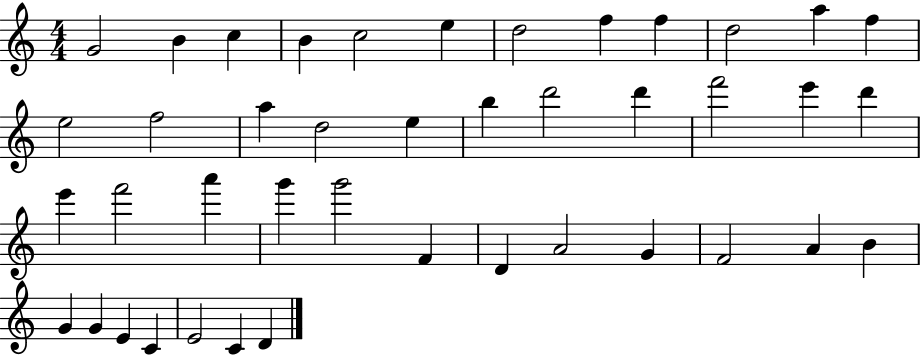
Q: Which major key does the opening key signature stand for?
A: C major